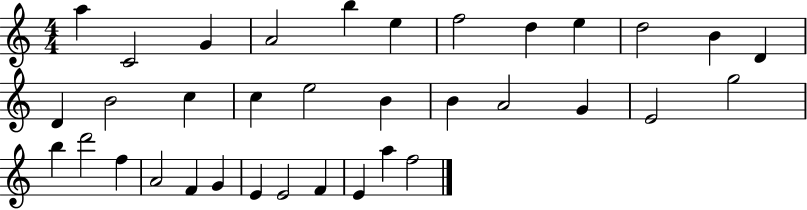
{
  \clef treble
  \numericTimeSignature
  \time 4/4
  \key c \major
  a''4 c'2 g'4 | a'2 b''4 e''4 | f''2 d''4 e''4 | d''2 b'4 d'4 | \break d'4 b'2 c''4 | c''4 e''2 b'4 | b'4 a'2 g'4 | e'2 g''2 | \break b''4 d'''2 f''4 | a'2 f'4 g'4 | e'4 e'2 f'4 | e'4 a''4 f''2 | \break \bar "|."
}